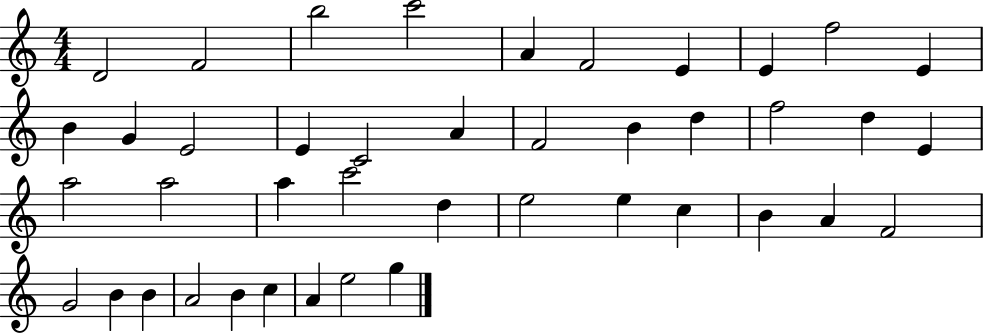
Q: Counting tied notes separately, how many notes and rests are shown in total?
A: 42